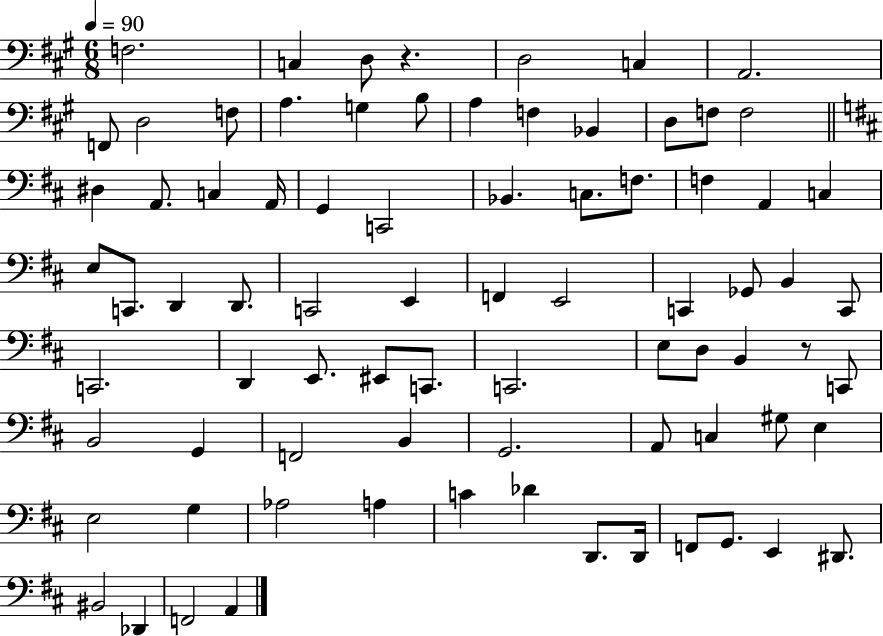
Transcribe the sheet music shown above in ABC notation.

X:1
T:
M:6/8
L:1/8
Q:1/4=90
K:A clef=bass
=F,6 | =C,2 D, z3 | D,4 =C,2 | A,,6 |
=F,, D,4 =F, | A,3 =G,2 B, | A,2 =F,2 _B,,2 | D, =F, =F,4 ||
K:D clef=bass
^D,2 A,,3/2 =C,2 A,,/2 | G,,2 =C,,4 | _B,,3 =C,3/2 =F,3/2 | =F,2 A,,2 =C,2 |
E, =C,,3/2 D,,2 D,,3/2 | =C,,4 E,,2 | =F,,2 E,,4 | =C,,2 _G,, B,,2 =C,, |
=C,,6 | D,,2 E,,3/2 ^E,, =C,,3/2 | =C,,6 | E, D, B,,2 z =C,, |
B,,4 G,,2 | =F,,4 B,,2 | G,,6 | A,, =C,2 ^G, E,2 |
E,4 G,2 | _A,4 =A,2 | =C2 _D2 =D,,3/2 =D,,/2 | =F,, G,,3/2 E,,2 ^D,,3/2 |
^B,,4 _D,,2 | =F,,4 A,,2 |]